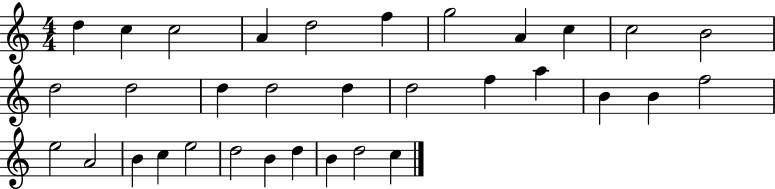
X:1
T:
M:4/4
L:1/8
K:C
d2 c2 c4 | A2 d4 f2 | g4 A2 c2 | c4 B4 |
d4 d4 | d2 d4 d2 | d4 f2 a2 | B2 B2 f4 |
e4 A4 | B2 c2 e4 | d4 B2 d2 | B2 d4 c2 |]